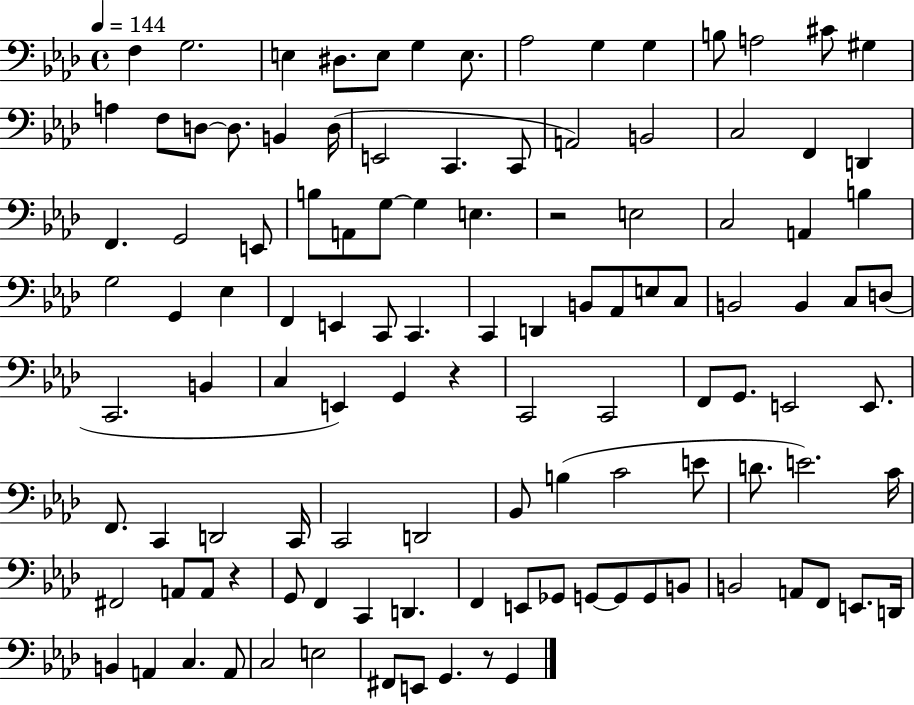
{
  \clef bass
  \time 4/4
  \defaultTimeSignature
  \key aes \major
  \tempo 4 = 144
  f4 g2. | e4 dis8. e8 g4 e8. | aes2 g4 g4 | b8 a2 cis'8 gis4 | \break a4 f8 d8~ d8. b,4 d16( | e,2 c,4. c,8 | a,2) b,2 | c2 f,4 d,4 | \break f,4. g,2 e,8 | b8 a,8 g8~ g4 e4. | r2 e2 | c2 a,4 b4 | \break g2 g,4 ees4 | f,4 e,4 c,8 c,4. | c,4 d,4 b,8 aes,8 e8 c8 | b,2 b,4 c8 d8( | \break c,2. b,4 | c4 e,4) g,4 r4 | c,2 c,2 | f,8 g,8. e,2 e,8. | \break f,8. c,4 d,2 c,16 | c,2 d,2 | bes,8 b4( c'2 e'8 | d'8. e'2.) c'16 | \break fis,2 a,8 a,8 r4 | g,8 f,4 c,4 d,4. | f,4 e,8 ges,8 g,8~ g,8 g,8 b,8 | b,2 a,8 f,8 e,8. d,16 | \break b,4 a,4 c4. a,8 | c2 e2 | fis,8 e,8 g,4. r8 g,4 | \bar "|."
}